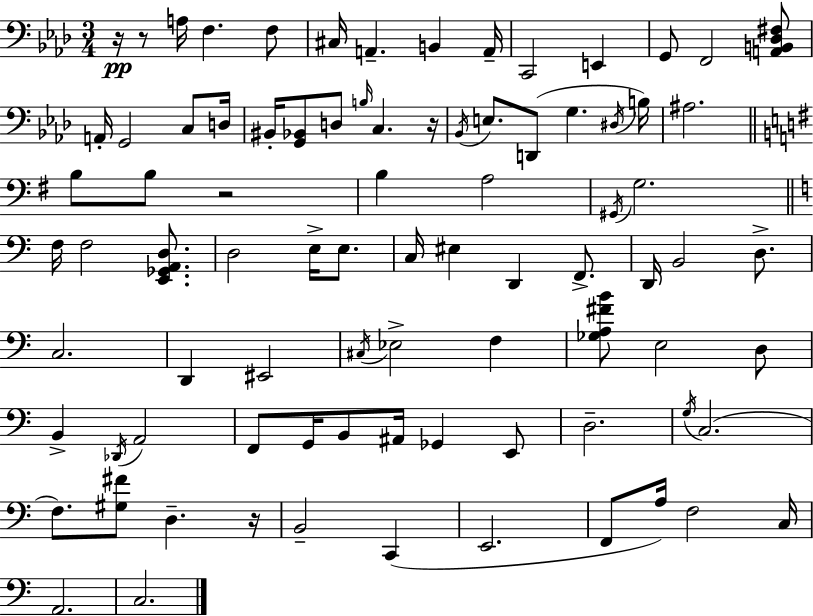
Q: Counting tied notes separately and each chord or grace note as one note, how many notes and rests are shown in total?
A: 85